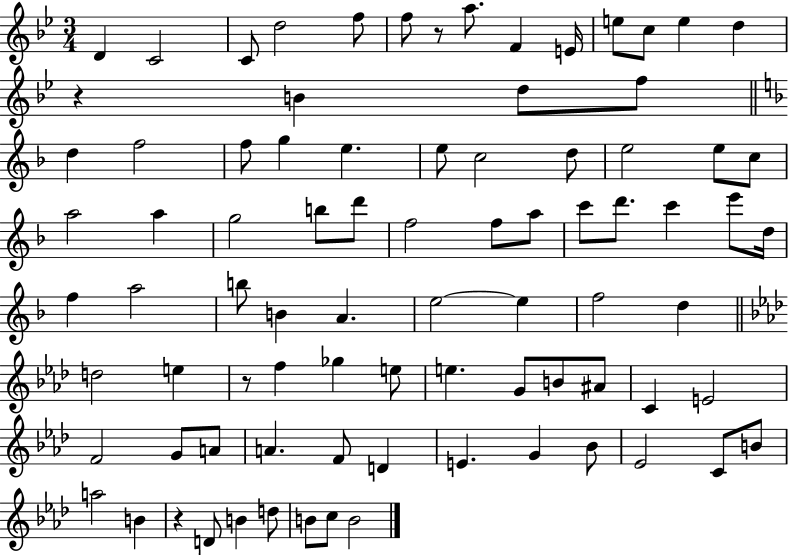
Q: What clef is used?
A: treble